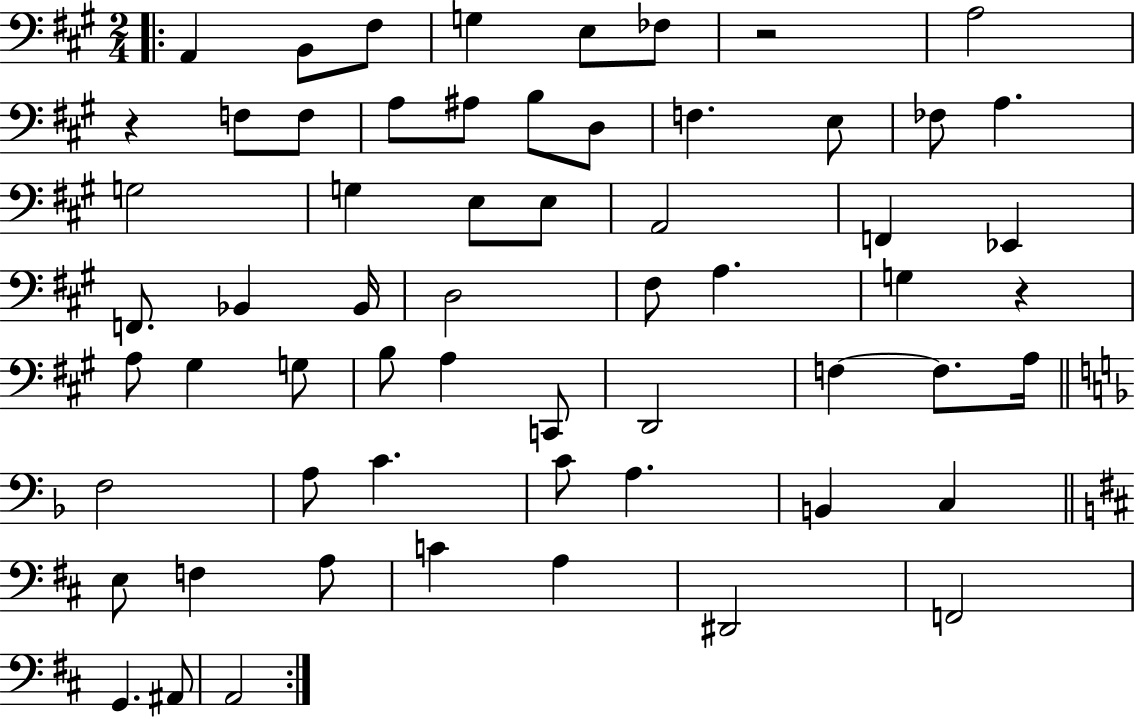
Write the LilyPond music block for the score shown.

{
  \clef bass
  \numericTimeSignature
  \time 2/4
  \key a \major
  \repeat volta 2 { \bar ".|:" a,4 b,8 fis8 | g4 e8 fes8 | r2 | a2 | \break r4 f8 f8 | a8 ais8 b8 d8 | f4. e8 | fes8 a4. | \break g2 | g4 e8 e8 | a,2 | f,4 ees,4 | \break f,8. bes,4 bes,16 | d2 | fis8 a4. | g4 r4 | \break a8 gis4 g8 | b8 a4 c,8 | d,2 | f4~ f8. a16 | \break \bar "||" \break \key d \minor f2 | a8 c'4. | c'8 a4. | b,4 c4 | \break \bar "||" \break \key d \major e8 f4 a8 | c'4 a4 | dis,2 | f,2 | \break g,4. ais,8 | a,2 | }
}